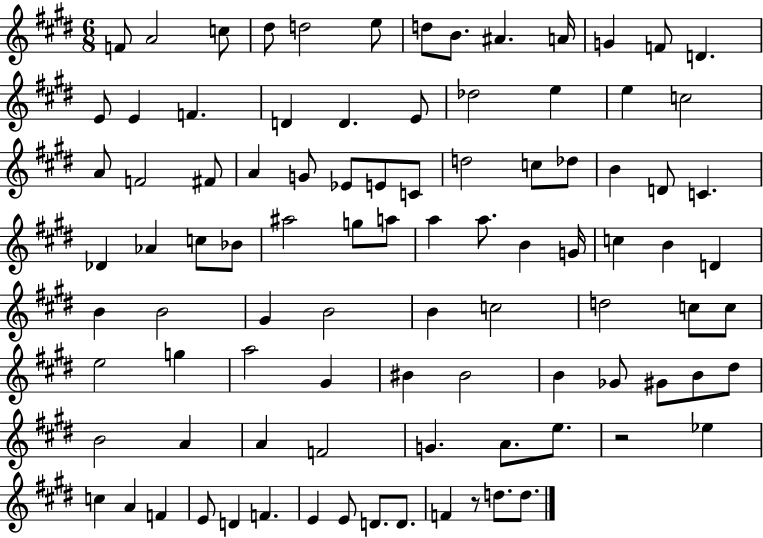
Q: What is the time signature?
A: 6/8